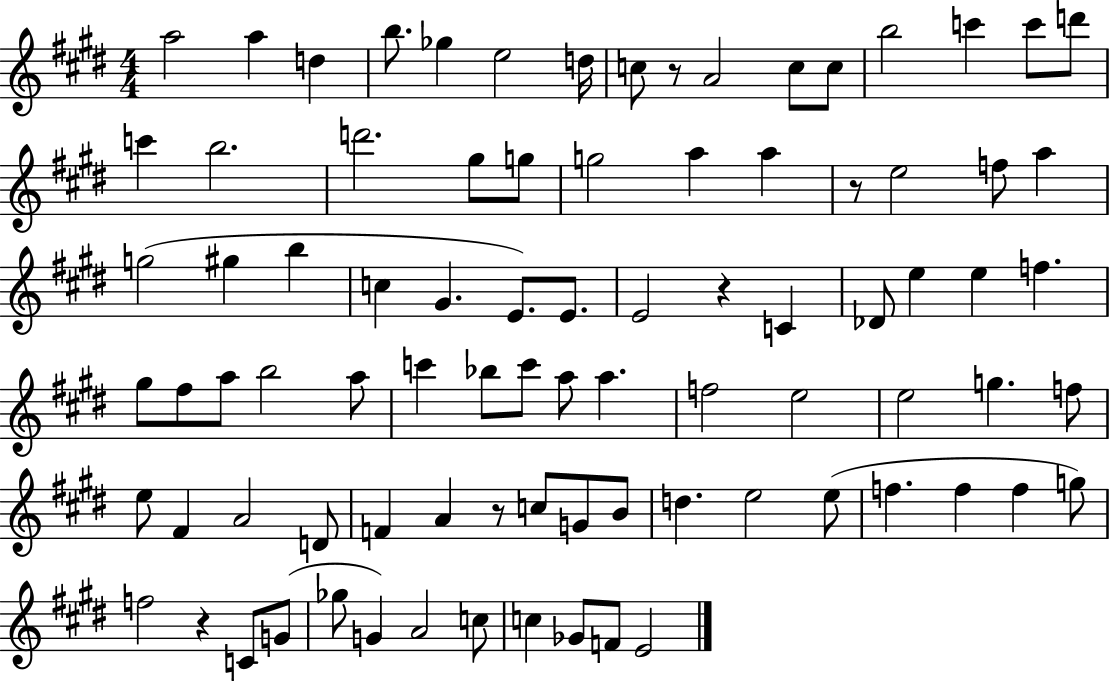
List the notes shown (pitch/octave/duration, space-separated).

A5/h A5/q D5/q B5/e. Gb5/q E5/h D5/s C5/e R/e A4/h C5/e C5/e B5/h C6/q C6/e D6/e C6/q B5/h. D6/h. G#5/e G5/e G5/h A5/q A5/q R/e E5/h F5/e A5/q G5/h G#5/q B5/q C5/q G#4/q. E4/e. E4/e. E4/h R/q C4/q Db4/e E5/q E5/q F5/q. G#5/e F#5/e A5/e B5/h A5/e C6/q Bb5/e C6/e A5/e A5/q. F5/h E5/h E5/h G5/q. F5/e E5/e F#4/q A4/h D4/e F4/q A4/q R/e C5/e G4/e B4/e D5/q. E5/h E5/e F5/q. F5/q F5/q G5/e F5/h R/q C4/e G4/e Gb5/e G4/q A4/h C5/e C5/q Gb4/e F4/e E4/h